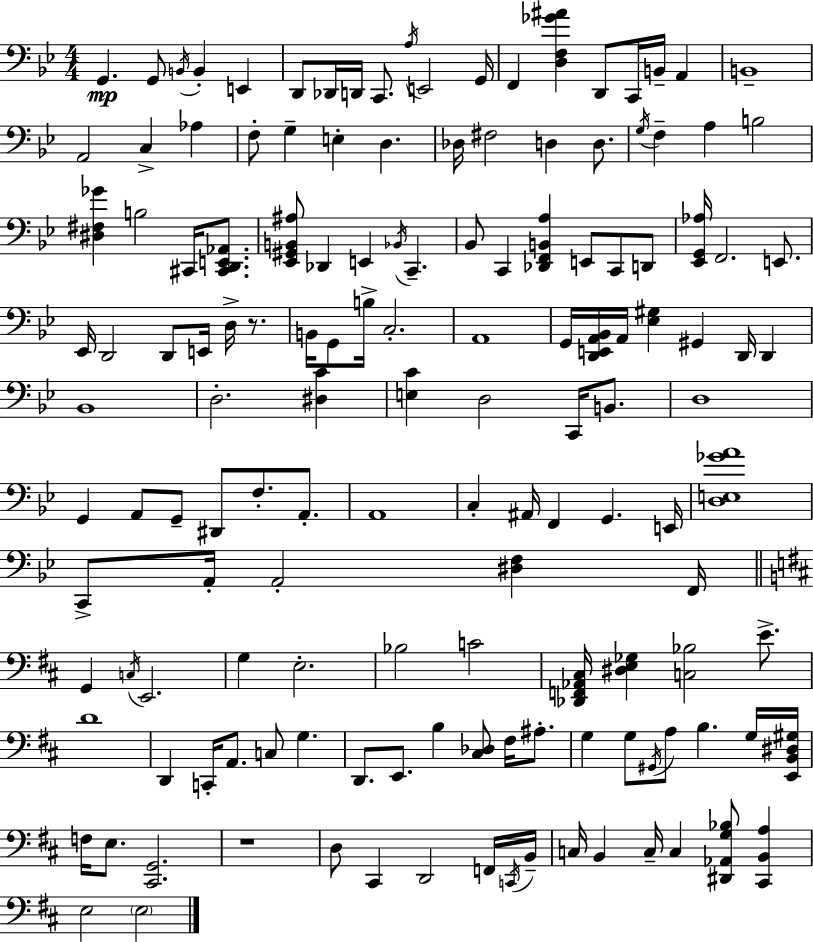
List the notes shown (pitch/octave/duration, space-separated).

G2/q. G2/e {B2/s} B2/q E2/q D2/e Db2/s D2/s C2/e. {A3/s} E2/h G2/s F2/q [D3,F3,Gb4,A#4]/q D2/e C2/s B2/s A2/q B2/w A2/h C3/q Ab3/q F3/e G3/q E3/q D3/q. Db3/s F#3/h D3/q D3/e. {G3/s} F3/q A3/q B3/h [D#3,F#3,Gb4]/q B3/h C#2/s [C#2,D2,E2,Ab2]/e. [Eb2,G#2,B2,A#3]/e Db2/q E2/q {Bb2/s} C2/q. Bb2/e C2/q [Db2,F2,B2,A3]/q E2/e C2/e D2/e [Eb2,G2,Ab3]/s F2/h. E2/e. Eb2/s D2/h D2/e E2/s D3/s R/e. B2/s G2/e B3/s C3/h. A2/w G2/s [D2,E2,A2,Bb2]/s A2/s [Eb3,G#3]/q G#2/q D2/s D2/q Bb2/w D3/h. [D#3,C4]/q [E3,C4]/q D3/h C2/s B2/e. D3/w G2/q A2/e G2/e D#2/e F3/e. A2/e. A2/w C3/q A#2/s F2/q G2/q. E2/s [D3,E3,Gb4,A4]/w C2/e A2/s A2/h [D#3,F3]/q F2/s G2/q {C3/s} E2/h. G3/q E3/h. Bb3/h C4/h [Db2,F2,Ab2,C#3]/s [D#3,E3,Gb3]/q [C3,Bb3]/h E4/e. D4/w D2/q C2/s A2/e. C3/e G3/q. D2/e. E2/e. B3/q [C#3,Db3]/e F#3/s A#3/e. G3/q G3/e {G#2/s} A3/e B3/q. G3/s [E2,B2,D#3,G#3]/s F3/s E3/e. [C#2,G2]/h. R/w D3/e C#2/q D2/h F2/s {C2/s} B2/s C3/s B2/q C3/s C3/q [D#2,Ab2,G3,Bb3]/e [C#2,B2,A3]/q E3/h E3/h